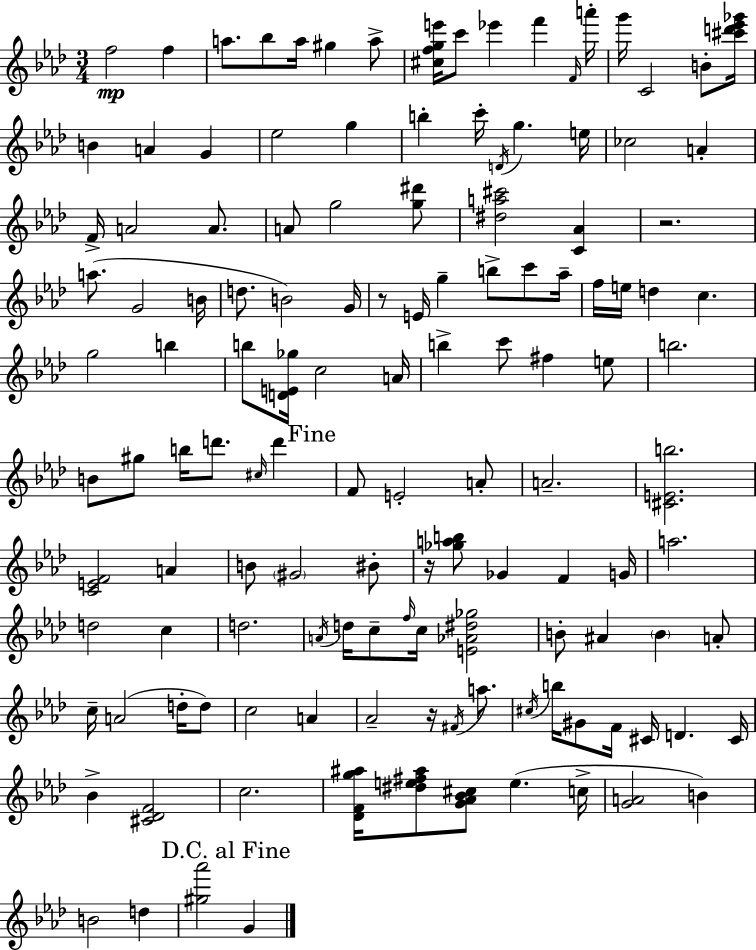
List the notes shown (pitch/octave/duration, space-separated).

F5/h F5/q A5/e. Bb5/e A5/s G#5/q A5/e [C#5,F5,G5,E6]/s C6/e Eb6/q F6/q {F4/s} A6/s G6/s C4/h B4/e [C#6,D6,Eb6,Gb6]/s B4/q A4/q G4/q Eb5/h G5/q B5/q C6/s {D4/s} G5/q. E5/s Cb5/h A4/q F4/s A4/h A4/e. A4/e G5/h [G5,D#6]/e [D#5,A5,C#6]/h [C4,Ab4]/q R/h. A5/e. G4/h B4/s D5/e. B4/h G4/s R/e E4/s G5/q B5/e C6/e Ab5/s F5/s E5/s D5/q C5/q. G5/h B5/q B5/e [D4,E4,Gb5]/s C5/h A4/s B5/q C6/e F#5/q E5/e B5/h. B4/e G#5/e B5/s D6/e. {C#5/s} D6/q F4/e E4/h A4/e A4/h. [C#4,E4,B5]/h. [C4,E4,F4]/h A4/q B4/e G#4/h B#4/e R/s [Gb5,A5,B5]/e Gb4/q F4/q G4/s A5/h. D5/h C5/q D5/h. {A4/s} D5/s C5/e {F5/s} C5/s [E4,Ab4,D#5,Gb5]/h B4/e A#4/q B4/q A4/e C5/s A4/h D5/s D5/e C5/h A4/q Ab4/h R/s {F#4/s} A5/e. {C#5/s} B5/s G#4/e F4/s C#4/s D4/q. C#4/s Bb4/q [C#4,Db4,F4]/h C5/h. [Db4,F4,G5,A#5]/s [D#5,E5,F#5,A#5]/e [G4,Ab4,Bb4,C#5]/e E5/q. C5/s [G4,A4]/h B4/q B4/h D5/q [G#5,Ab6]/h G4/q